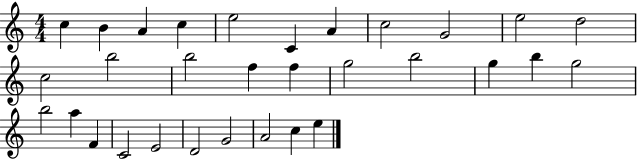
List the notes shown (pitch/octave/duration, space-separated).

C5/q B4/q A4/q C5/q E5/h C4/q A4/q C5/h G4/h E5/h D5/h C5/h B5/h B5/h F5/q F5/q G5/h B5/h G5/q B5/q G5/h B5/h A5/q F4/q C4/h E4/h D4/h G4/h A4/h C5/q E5/q